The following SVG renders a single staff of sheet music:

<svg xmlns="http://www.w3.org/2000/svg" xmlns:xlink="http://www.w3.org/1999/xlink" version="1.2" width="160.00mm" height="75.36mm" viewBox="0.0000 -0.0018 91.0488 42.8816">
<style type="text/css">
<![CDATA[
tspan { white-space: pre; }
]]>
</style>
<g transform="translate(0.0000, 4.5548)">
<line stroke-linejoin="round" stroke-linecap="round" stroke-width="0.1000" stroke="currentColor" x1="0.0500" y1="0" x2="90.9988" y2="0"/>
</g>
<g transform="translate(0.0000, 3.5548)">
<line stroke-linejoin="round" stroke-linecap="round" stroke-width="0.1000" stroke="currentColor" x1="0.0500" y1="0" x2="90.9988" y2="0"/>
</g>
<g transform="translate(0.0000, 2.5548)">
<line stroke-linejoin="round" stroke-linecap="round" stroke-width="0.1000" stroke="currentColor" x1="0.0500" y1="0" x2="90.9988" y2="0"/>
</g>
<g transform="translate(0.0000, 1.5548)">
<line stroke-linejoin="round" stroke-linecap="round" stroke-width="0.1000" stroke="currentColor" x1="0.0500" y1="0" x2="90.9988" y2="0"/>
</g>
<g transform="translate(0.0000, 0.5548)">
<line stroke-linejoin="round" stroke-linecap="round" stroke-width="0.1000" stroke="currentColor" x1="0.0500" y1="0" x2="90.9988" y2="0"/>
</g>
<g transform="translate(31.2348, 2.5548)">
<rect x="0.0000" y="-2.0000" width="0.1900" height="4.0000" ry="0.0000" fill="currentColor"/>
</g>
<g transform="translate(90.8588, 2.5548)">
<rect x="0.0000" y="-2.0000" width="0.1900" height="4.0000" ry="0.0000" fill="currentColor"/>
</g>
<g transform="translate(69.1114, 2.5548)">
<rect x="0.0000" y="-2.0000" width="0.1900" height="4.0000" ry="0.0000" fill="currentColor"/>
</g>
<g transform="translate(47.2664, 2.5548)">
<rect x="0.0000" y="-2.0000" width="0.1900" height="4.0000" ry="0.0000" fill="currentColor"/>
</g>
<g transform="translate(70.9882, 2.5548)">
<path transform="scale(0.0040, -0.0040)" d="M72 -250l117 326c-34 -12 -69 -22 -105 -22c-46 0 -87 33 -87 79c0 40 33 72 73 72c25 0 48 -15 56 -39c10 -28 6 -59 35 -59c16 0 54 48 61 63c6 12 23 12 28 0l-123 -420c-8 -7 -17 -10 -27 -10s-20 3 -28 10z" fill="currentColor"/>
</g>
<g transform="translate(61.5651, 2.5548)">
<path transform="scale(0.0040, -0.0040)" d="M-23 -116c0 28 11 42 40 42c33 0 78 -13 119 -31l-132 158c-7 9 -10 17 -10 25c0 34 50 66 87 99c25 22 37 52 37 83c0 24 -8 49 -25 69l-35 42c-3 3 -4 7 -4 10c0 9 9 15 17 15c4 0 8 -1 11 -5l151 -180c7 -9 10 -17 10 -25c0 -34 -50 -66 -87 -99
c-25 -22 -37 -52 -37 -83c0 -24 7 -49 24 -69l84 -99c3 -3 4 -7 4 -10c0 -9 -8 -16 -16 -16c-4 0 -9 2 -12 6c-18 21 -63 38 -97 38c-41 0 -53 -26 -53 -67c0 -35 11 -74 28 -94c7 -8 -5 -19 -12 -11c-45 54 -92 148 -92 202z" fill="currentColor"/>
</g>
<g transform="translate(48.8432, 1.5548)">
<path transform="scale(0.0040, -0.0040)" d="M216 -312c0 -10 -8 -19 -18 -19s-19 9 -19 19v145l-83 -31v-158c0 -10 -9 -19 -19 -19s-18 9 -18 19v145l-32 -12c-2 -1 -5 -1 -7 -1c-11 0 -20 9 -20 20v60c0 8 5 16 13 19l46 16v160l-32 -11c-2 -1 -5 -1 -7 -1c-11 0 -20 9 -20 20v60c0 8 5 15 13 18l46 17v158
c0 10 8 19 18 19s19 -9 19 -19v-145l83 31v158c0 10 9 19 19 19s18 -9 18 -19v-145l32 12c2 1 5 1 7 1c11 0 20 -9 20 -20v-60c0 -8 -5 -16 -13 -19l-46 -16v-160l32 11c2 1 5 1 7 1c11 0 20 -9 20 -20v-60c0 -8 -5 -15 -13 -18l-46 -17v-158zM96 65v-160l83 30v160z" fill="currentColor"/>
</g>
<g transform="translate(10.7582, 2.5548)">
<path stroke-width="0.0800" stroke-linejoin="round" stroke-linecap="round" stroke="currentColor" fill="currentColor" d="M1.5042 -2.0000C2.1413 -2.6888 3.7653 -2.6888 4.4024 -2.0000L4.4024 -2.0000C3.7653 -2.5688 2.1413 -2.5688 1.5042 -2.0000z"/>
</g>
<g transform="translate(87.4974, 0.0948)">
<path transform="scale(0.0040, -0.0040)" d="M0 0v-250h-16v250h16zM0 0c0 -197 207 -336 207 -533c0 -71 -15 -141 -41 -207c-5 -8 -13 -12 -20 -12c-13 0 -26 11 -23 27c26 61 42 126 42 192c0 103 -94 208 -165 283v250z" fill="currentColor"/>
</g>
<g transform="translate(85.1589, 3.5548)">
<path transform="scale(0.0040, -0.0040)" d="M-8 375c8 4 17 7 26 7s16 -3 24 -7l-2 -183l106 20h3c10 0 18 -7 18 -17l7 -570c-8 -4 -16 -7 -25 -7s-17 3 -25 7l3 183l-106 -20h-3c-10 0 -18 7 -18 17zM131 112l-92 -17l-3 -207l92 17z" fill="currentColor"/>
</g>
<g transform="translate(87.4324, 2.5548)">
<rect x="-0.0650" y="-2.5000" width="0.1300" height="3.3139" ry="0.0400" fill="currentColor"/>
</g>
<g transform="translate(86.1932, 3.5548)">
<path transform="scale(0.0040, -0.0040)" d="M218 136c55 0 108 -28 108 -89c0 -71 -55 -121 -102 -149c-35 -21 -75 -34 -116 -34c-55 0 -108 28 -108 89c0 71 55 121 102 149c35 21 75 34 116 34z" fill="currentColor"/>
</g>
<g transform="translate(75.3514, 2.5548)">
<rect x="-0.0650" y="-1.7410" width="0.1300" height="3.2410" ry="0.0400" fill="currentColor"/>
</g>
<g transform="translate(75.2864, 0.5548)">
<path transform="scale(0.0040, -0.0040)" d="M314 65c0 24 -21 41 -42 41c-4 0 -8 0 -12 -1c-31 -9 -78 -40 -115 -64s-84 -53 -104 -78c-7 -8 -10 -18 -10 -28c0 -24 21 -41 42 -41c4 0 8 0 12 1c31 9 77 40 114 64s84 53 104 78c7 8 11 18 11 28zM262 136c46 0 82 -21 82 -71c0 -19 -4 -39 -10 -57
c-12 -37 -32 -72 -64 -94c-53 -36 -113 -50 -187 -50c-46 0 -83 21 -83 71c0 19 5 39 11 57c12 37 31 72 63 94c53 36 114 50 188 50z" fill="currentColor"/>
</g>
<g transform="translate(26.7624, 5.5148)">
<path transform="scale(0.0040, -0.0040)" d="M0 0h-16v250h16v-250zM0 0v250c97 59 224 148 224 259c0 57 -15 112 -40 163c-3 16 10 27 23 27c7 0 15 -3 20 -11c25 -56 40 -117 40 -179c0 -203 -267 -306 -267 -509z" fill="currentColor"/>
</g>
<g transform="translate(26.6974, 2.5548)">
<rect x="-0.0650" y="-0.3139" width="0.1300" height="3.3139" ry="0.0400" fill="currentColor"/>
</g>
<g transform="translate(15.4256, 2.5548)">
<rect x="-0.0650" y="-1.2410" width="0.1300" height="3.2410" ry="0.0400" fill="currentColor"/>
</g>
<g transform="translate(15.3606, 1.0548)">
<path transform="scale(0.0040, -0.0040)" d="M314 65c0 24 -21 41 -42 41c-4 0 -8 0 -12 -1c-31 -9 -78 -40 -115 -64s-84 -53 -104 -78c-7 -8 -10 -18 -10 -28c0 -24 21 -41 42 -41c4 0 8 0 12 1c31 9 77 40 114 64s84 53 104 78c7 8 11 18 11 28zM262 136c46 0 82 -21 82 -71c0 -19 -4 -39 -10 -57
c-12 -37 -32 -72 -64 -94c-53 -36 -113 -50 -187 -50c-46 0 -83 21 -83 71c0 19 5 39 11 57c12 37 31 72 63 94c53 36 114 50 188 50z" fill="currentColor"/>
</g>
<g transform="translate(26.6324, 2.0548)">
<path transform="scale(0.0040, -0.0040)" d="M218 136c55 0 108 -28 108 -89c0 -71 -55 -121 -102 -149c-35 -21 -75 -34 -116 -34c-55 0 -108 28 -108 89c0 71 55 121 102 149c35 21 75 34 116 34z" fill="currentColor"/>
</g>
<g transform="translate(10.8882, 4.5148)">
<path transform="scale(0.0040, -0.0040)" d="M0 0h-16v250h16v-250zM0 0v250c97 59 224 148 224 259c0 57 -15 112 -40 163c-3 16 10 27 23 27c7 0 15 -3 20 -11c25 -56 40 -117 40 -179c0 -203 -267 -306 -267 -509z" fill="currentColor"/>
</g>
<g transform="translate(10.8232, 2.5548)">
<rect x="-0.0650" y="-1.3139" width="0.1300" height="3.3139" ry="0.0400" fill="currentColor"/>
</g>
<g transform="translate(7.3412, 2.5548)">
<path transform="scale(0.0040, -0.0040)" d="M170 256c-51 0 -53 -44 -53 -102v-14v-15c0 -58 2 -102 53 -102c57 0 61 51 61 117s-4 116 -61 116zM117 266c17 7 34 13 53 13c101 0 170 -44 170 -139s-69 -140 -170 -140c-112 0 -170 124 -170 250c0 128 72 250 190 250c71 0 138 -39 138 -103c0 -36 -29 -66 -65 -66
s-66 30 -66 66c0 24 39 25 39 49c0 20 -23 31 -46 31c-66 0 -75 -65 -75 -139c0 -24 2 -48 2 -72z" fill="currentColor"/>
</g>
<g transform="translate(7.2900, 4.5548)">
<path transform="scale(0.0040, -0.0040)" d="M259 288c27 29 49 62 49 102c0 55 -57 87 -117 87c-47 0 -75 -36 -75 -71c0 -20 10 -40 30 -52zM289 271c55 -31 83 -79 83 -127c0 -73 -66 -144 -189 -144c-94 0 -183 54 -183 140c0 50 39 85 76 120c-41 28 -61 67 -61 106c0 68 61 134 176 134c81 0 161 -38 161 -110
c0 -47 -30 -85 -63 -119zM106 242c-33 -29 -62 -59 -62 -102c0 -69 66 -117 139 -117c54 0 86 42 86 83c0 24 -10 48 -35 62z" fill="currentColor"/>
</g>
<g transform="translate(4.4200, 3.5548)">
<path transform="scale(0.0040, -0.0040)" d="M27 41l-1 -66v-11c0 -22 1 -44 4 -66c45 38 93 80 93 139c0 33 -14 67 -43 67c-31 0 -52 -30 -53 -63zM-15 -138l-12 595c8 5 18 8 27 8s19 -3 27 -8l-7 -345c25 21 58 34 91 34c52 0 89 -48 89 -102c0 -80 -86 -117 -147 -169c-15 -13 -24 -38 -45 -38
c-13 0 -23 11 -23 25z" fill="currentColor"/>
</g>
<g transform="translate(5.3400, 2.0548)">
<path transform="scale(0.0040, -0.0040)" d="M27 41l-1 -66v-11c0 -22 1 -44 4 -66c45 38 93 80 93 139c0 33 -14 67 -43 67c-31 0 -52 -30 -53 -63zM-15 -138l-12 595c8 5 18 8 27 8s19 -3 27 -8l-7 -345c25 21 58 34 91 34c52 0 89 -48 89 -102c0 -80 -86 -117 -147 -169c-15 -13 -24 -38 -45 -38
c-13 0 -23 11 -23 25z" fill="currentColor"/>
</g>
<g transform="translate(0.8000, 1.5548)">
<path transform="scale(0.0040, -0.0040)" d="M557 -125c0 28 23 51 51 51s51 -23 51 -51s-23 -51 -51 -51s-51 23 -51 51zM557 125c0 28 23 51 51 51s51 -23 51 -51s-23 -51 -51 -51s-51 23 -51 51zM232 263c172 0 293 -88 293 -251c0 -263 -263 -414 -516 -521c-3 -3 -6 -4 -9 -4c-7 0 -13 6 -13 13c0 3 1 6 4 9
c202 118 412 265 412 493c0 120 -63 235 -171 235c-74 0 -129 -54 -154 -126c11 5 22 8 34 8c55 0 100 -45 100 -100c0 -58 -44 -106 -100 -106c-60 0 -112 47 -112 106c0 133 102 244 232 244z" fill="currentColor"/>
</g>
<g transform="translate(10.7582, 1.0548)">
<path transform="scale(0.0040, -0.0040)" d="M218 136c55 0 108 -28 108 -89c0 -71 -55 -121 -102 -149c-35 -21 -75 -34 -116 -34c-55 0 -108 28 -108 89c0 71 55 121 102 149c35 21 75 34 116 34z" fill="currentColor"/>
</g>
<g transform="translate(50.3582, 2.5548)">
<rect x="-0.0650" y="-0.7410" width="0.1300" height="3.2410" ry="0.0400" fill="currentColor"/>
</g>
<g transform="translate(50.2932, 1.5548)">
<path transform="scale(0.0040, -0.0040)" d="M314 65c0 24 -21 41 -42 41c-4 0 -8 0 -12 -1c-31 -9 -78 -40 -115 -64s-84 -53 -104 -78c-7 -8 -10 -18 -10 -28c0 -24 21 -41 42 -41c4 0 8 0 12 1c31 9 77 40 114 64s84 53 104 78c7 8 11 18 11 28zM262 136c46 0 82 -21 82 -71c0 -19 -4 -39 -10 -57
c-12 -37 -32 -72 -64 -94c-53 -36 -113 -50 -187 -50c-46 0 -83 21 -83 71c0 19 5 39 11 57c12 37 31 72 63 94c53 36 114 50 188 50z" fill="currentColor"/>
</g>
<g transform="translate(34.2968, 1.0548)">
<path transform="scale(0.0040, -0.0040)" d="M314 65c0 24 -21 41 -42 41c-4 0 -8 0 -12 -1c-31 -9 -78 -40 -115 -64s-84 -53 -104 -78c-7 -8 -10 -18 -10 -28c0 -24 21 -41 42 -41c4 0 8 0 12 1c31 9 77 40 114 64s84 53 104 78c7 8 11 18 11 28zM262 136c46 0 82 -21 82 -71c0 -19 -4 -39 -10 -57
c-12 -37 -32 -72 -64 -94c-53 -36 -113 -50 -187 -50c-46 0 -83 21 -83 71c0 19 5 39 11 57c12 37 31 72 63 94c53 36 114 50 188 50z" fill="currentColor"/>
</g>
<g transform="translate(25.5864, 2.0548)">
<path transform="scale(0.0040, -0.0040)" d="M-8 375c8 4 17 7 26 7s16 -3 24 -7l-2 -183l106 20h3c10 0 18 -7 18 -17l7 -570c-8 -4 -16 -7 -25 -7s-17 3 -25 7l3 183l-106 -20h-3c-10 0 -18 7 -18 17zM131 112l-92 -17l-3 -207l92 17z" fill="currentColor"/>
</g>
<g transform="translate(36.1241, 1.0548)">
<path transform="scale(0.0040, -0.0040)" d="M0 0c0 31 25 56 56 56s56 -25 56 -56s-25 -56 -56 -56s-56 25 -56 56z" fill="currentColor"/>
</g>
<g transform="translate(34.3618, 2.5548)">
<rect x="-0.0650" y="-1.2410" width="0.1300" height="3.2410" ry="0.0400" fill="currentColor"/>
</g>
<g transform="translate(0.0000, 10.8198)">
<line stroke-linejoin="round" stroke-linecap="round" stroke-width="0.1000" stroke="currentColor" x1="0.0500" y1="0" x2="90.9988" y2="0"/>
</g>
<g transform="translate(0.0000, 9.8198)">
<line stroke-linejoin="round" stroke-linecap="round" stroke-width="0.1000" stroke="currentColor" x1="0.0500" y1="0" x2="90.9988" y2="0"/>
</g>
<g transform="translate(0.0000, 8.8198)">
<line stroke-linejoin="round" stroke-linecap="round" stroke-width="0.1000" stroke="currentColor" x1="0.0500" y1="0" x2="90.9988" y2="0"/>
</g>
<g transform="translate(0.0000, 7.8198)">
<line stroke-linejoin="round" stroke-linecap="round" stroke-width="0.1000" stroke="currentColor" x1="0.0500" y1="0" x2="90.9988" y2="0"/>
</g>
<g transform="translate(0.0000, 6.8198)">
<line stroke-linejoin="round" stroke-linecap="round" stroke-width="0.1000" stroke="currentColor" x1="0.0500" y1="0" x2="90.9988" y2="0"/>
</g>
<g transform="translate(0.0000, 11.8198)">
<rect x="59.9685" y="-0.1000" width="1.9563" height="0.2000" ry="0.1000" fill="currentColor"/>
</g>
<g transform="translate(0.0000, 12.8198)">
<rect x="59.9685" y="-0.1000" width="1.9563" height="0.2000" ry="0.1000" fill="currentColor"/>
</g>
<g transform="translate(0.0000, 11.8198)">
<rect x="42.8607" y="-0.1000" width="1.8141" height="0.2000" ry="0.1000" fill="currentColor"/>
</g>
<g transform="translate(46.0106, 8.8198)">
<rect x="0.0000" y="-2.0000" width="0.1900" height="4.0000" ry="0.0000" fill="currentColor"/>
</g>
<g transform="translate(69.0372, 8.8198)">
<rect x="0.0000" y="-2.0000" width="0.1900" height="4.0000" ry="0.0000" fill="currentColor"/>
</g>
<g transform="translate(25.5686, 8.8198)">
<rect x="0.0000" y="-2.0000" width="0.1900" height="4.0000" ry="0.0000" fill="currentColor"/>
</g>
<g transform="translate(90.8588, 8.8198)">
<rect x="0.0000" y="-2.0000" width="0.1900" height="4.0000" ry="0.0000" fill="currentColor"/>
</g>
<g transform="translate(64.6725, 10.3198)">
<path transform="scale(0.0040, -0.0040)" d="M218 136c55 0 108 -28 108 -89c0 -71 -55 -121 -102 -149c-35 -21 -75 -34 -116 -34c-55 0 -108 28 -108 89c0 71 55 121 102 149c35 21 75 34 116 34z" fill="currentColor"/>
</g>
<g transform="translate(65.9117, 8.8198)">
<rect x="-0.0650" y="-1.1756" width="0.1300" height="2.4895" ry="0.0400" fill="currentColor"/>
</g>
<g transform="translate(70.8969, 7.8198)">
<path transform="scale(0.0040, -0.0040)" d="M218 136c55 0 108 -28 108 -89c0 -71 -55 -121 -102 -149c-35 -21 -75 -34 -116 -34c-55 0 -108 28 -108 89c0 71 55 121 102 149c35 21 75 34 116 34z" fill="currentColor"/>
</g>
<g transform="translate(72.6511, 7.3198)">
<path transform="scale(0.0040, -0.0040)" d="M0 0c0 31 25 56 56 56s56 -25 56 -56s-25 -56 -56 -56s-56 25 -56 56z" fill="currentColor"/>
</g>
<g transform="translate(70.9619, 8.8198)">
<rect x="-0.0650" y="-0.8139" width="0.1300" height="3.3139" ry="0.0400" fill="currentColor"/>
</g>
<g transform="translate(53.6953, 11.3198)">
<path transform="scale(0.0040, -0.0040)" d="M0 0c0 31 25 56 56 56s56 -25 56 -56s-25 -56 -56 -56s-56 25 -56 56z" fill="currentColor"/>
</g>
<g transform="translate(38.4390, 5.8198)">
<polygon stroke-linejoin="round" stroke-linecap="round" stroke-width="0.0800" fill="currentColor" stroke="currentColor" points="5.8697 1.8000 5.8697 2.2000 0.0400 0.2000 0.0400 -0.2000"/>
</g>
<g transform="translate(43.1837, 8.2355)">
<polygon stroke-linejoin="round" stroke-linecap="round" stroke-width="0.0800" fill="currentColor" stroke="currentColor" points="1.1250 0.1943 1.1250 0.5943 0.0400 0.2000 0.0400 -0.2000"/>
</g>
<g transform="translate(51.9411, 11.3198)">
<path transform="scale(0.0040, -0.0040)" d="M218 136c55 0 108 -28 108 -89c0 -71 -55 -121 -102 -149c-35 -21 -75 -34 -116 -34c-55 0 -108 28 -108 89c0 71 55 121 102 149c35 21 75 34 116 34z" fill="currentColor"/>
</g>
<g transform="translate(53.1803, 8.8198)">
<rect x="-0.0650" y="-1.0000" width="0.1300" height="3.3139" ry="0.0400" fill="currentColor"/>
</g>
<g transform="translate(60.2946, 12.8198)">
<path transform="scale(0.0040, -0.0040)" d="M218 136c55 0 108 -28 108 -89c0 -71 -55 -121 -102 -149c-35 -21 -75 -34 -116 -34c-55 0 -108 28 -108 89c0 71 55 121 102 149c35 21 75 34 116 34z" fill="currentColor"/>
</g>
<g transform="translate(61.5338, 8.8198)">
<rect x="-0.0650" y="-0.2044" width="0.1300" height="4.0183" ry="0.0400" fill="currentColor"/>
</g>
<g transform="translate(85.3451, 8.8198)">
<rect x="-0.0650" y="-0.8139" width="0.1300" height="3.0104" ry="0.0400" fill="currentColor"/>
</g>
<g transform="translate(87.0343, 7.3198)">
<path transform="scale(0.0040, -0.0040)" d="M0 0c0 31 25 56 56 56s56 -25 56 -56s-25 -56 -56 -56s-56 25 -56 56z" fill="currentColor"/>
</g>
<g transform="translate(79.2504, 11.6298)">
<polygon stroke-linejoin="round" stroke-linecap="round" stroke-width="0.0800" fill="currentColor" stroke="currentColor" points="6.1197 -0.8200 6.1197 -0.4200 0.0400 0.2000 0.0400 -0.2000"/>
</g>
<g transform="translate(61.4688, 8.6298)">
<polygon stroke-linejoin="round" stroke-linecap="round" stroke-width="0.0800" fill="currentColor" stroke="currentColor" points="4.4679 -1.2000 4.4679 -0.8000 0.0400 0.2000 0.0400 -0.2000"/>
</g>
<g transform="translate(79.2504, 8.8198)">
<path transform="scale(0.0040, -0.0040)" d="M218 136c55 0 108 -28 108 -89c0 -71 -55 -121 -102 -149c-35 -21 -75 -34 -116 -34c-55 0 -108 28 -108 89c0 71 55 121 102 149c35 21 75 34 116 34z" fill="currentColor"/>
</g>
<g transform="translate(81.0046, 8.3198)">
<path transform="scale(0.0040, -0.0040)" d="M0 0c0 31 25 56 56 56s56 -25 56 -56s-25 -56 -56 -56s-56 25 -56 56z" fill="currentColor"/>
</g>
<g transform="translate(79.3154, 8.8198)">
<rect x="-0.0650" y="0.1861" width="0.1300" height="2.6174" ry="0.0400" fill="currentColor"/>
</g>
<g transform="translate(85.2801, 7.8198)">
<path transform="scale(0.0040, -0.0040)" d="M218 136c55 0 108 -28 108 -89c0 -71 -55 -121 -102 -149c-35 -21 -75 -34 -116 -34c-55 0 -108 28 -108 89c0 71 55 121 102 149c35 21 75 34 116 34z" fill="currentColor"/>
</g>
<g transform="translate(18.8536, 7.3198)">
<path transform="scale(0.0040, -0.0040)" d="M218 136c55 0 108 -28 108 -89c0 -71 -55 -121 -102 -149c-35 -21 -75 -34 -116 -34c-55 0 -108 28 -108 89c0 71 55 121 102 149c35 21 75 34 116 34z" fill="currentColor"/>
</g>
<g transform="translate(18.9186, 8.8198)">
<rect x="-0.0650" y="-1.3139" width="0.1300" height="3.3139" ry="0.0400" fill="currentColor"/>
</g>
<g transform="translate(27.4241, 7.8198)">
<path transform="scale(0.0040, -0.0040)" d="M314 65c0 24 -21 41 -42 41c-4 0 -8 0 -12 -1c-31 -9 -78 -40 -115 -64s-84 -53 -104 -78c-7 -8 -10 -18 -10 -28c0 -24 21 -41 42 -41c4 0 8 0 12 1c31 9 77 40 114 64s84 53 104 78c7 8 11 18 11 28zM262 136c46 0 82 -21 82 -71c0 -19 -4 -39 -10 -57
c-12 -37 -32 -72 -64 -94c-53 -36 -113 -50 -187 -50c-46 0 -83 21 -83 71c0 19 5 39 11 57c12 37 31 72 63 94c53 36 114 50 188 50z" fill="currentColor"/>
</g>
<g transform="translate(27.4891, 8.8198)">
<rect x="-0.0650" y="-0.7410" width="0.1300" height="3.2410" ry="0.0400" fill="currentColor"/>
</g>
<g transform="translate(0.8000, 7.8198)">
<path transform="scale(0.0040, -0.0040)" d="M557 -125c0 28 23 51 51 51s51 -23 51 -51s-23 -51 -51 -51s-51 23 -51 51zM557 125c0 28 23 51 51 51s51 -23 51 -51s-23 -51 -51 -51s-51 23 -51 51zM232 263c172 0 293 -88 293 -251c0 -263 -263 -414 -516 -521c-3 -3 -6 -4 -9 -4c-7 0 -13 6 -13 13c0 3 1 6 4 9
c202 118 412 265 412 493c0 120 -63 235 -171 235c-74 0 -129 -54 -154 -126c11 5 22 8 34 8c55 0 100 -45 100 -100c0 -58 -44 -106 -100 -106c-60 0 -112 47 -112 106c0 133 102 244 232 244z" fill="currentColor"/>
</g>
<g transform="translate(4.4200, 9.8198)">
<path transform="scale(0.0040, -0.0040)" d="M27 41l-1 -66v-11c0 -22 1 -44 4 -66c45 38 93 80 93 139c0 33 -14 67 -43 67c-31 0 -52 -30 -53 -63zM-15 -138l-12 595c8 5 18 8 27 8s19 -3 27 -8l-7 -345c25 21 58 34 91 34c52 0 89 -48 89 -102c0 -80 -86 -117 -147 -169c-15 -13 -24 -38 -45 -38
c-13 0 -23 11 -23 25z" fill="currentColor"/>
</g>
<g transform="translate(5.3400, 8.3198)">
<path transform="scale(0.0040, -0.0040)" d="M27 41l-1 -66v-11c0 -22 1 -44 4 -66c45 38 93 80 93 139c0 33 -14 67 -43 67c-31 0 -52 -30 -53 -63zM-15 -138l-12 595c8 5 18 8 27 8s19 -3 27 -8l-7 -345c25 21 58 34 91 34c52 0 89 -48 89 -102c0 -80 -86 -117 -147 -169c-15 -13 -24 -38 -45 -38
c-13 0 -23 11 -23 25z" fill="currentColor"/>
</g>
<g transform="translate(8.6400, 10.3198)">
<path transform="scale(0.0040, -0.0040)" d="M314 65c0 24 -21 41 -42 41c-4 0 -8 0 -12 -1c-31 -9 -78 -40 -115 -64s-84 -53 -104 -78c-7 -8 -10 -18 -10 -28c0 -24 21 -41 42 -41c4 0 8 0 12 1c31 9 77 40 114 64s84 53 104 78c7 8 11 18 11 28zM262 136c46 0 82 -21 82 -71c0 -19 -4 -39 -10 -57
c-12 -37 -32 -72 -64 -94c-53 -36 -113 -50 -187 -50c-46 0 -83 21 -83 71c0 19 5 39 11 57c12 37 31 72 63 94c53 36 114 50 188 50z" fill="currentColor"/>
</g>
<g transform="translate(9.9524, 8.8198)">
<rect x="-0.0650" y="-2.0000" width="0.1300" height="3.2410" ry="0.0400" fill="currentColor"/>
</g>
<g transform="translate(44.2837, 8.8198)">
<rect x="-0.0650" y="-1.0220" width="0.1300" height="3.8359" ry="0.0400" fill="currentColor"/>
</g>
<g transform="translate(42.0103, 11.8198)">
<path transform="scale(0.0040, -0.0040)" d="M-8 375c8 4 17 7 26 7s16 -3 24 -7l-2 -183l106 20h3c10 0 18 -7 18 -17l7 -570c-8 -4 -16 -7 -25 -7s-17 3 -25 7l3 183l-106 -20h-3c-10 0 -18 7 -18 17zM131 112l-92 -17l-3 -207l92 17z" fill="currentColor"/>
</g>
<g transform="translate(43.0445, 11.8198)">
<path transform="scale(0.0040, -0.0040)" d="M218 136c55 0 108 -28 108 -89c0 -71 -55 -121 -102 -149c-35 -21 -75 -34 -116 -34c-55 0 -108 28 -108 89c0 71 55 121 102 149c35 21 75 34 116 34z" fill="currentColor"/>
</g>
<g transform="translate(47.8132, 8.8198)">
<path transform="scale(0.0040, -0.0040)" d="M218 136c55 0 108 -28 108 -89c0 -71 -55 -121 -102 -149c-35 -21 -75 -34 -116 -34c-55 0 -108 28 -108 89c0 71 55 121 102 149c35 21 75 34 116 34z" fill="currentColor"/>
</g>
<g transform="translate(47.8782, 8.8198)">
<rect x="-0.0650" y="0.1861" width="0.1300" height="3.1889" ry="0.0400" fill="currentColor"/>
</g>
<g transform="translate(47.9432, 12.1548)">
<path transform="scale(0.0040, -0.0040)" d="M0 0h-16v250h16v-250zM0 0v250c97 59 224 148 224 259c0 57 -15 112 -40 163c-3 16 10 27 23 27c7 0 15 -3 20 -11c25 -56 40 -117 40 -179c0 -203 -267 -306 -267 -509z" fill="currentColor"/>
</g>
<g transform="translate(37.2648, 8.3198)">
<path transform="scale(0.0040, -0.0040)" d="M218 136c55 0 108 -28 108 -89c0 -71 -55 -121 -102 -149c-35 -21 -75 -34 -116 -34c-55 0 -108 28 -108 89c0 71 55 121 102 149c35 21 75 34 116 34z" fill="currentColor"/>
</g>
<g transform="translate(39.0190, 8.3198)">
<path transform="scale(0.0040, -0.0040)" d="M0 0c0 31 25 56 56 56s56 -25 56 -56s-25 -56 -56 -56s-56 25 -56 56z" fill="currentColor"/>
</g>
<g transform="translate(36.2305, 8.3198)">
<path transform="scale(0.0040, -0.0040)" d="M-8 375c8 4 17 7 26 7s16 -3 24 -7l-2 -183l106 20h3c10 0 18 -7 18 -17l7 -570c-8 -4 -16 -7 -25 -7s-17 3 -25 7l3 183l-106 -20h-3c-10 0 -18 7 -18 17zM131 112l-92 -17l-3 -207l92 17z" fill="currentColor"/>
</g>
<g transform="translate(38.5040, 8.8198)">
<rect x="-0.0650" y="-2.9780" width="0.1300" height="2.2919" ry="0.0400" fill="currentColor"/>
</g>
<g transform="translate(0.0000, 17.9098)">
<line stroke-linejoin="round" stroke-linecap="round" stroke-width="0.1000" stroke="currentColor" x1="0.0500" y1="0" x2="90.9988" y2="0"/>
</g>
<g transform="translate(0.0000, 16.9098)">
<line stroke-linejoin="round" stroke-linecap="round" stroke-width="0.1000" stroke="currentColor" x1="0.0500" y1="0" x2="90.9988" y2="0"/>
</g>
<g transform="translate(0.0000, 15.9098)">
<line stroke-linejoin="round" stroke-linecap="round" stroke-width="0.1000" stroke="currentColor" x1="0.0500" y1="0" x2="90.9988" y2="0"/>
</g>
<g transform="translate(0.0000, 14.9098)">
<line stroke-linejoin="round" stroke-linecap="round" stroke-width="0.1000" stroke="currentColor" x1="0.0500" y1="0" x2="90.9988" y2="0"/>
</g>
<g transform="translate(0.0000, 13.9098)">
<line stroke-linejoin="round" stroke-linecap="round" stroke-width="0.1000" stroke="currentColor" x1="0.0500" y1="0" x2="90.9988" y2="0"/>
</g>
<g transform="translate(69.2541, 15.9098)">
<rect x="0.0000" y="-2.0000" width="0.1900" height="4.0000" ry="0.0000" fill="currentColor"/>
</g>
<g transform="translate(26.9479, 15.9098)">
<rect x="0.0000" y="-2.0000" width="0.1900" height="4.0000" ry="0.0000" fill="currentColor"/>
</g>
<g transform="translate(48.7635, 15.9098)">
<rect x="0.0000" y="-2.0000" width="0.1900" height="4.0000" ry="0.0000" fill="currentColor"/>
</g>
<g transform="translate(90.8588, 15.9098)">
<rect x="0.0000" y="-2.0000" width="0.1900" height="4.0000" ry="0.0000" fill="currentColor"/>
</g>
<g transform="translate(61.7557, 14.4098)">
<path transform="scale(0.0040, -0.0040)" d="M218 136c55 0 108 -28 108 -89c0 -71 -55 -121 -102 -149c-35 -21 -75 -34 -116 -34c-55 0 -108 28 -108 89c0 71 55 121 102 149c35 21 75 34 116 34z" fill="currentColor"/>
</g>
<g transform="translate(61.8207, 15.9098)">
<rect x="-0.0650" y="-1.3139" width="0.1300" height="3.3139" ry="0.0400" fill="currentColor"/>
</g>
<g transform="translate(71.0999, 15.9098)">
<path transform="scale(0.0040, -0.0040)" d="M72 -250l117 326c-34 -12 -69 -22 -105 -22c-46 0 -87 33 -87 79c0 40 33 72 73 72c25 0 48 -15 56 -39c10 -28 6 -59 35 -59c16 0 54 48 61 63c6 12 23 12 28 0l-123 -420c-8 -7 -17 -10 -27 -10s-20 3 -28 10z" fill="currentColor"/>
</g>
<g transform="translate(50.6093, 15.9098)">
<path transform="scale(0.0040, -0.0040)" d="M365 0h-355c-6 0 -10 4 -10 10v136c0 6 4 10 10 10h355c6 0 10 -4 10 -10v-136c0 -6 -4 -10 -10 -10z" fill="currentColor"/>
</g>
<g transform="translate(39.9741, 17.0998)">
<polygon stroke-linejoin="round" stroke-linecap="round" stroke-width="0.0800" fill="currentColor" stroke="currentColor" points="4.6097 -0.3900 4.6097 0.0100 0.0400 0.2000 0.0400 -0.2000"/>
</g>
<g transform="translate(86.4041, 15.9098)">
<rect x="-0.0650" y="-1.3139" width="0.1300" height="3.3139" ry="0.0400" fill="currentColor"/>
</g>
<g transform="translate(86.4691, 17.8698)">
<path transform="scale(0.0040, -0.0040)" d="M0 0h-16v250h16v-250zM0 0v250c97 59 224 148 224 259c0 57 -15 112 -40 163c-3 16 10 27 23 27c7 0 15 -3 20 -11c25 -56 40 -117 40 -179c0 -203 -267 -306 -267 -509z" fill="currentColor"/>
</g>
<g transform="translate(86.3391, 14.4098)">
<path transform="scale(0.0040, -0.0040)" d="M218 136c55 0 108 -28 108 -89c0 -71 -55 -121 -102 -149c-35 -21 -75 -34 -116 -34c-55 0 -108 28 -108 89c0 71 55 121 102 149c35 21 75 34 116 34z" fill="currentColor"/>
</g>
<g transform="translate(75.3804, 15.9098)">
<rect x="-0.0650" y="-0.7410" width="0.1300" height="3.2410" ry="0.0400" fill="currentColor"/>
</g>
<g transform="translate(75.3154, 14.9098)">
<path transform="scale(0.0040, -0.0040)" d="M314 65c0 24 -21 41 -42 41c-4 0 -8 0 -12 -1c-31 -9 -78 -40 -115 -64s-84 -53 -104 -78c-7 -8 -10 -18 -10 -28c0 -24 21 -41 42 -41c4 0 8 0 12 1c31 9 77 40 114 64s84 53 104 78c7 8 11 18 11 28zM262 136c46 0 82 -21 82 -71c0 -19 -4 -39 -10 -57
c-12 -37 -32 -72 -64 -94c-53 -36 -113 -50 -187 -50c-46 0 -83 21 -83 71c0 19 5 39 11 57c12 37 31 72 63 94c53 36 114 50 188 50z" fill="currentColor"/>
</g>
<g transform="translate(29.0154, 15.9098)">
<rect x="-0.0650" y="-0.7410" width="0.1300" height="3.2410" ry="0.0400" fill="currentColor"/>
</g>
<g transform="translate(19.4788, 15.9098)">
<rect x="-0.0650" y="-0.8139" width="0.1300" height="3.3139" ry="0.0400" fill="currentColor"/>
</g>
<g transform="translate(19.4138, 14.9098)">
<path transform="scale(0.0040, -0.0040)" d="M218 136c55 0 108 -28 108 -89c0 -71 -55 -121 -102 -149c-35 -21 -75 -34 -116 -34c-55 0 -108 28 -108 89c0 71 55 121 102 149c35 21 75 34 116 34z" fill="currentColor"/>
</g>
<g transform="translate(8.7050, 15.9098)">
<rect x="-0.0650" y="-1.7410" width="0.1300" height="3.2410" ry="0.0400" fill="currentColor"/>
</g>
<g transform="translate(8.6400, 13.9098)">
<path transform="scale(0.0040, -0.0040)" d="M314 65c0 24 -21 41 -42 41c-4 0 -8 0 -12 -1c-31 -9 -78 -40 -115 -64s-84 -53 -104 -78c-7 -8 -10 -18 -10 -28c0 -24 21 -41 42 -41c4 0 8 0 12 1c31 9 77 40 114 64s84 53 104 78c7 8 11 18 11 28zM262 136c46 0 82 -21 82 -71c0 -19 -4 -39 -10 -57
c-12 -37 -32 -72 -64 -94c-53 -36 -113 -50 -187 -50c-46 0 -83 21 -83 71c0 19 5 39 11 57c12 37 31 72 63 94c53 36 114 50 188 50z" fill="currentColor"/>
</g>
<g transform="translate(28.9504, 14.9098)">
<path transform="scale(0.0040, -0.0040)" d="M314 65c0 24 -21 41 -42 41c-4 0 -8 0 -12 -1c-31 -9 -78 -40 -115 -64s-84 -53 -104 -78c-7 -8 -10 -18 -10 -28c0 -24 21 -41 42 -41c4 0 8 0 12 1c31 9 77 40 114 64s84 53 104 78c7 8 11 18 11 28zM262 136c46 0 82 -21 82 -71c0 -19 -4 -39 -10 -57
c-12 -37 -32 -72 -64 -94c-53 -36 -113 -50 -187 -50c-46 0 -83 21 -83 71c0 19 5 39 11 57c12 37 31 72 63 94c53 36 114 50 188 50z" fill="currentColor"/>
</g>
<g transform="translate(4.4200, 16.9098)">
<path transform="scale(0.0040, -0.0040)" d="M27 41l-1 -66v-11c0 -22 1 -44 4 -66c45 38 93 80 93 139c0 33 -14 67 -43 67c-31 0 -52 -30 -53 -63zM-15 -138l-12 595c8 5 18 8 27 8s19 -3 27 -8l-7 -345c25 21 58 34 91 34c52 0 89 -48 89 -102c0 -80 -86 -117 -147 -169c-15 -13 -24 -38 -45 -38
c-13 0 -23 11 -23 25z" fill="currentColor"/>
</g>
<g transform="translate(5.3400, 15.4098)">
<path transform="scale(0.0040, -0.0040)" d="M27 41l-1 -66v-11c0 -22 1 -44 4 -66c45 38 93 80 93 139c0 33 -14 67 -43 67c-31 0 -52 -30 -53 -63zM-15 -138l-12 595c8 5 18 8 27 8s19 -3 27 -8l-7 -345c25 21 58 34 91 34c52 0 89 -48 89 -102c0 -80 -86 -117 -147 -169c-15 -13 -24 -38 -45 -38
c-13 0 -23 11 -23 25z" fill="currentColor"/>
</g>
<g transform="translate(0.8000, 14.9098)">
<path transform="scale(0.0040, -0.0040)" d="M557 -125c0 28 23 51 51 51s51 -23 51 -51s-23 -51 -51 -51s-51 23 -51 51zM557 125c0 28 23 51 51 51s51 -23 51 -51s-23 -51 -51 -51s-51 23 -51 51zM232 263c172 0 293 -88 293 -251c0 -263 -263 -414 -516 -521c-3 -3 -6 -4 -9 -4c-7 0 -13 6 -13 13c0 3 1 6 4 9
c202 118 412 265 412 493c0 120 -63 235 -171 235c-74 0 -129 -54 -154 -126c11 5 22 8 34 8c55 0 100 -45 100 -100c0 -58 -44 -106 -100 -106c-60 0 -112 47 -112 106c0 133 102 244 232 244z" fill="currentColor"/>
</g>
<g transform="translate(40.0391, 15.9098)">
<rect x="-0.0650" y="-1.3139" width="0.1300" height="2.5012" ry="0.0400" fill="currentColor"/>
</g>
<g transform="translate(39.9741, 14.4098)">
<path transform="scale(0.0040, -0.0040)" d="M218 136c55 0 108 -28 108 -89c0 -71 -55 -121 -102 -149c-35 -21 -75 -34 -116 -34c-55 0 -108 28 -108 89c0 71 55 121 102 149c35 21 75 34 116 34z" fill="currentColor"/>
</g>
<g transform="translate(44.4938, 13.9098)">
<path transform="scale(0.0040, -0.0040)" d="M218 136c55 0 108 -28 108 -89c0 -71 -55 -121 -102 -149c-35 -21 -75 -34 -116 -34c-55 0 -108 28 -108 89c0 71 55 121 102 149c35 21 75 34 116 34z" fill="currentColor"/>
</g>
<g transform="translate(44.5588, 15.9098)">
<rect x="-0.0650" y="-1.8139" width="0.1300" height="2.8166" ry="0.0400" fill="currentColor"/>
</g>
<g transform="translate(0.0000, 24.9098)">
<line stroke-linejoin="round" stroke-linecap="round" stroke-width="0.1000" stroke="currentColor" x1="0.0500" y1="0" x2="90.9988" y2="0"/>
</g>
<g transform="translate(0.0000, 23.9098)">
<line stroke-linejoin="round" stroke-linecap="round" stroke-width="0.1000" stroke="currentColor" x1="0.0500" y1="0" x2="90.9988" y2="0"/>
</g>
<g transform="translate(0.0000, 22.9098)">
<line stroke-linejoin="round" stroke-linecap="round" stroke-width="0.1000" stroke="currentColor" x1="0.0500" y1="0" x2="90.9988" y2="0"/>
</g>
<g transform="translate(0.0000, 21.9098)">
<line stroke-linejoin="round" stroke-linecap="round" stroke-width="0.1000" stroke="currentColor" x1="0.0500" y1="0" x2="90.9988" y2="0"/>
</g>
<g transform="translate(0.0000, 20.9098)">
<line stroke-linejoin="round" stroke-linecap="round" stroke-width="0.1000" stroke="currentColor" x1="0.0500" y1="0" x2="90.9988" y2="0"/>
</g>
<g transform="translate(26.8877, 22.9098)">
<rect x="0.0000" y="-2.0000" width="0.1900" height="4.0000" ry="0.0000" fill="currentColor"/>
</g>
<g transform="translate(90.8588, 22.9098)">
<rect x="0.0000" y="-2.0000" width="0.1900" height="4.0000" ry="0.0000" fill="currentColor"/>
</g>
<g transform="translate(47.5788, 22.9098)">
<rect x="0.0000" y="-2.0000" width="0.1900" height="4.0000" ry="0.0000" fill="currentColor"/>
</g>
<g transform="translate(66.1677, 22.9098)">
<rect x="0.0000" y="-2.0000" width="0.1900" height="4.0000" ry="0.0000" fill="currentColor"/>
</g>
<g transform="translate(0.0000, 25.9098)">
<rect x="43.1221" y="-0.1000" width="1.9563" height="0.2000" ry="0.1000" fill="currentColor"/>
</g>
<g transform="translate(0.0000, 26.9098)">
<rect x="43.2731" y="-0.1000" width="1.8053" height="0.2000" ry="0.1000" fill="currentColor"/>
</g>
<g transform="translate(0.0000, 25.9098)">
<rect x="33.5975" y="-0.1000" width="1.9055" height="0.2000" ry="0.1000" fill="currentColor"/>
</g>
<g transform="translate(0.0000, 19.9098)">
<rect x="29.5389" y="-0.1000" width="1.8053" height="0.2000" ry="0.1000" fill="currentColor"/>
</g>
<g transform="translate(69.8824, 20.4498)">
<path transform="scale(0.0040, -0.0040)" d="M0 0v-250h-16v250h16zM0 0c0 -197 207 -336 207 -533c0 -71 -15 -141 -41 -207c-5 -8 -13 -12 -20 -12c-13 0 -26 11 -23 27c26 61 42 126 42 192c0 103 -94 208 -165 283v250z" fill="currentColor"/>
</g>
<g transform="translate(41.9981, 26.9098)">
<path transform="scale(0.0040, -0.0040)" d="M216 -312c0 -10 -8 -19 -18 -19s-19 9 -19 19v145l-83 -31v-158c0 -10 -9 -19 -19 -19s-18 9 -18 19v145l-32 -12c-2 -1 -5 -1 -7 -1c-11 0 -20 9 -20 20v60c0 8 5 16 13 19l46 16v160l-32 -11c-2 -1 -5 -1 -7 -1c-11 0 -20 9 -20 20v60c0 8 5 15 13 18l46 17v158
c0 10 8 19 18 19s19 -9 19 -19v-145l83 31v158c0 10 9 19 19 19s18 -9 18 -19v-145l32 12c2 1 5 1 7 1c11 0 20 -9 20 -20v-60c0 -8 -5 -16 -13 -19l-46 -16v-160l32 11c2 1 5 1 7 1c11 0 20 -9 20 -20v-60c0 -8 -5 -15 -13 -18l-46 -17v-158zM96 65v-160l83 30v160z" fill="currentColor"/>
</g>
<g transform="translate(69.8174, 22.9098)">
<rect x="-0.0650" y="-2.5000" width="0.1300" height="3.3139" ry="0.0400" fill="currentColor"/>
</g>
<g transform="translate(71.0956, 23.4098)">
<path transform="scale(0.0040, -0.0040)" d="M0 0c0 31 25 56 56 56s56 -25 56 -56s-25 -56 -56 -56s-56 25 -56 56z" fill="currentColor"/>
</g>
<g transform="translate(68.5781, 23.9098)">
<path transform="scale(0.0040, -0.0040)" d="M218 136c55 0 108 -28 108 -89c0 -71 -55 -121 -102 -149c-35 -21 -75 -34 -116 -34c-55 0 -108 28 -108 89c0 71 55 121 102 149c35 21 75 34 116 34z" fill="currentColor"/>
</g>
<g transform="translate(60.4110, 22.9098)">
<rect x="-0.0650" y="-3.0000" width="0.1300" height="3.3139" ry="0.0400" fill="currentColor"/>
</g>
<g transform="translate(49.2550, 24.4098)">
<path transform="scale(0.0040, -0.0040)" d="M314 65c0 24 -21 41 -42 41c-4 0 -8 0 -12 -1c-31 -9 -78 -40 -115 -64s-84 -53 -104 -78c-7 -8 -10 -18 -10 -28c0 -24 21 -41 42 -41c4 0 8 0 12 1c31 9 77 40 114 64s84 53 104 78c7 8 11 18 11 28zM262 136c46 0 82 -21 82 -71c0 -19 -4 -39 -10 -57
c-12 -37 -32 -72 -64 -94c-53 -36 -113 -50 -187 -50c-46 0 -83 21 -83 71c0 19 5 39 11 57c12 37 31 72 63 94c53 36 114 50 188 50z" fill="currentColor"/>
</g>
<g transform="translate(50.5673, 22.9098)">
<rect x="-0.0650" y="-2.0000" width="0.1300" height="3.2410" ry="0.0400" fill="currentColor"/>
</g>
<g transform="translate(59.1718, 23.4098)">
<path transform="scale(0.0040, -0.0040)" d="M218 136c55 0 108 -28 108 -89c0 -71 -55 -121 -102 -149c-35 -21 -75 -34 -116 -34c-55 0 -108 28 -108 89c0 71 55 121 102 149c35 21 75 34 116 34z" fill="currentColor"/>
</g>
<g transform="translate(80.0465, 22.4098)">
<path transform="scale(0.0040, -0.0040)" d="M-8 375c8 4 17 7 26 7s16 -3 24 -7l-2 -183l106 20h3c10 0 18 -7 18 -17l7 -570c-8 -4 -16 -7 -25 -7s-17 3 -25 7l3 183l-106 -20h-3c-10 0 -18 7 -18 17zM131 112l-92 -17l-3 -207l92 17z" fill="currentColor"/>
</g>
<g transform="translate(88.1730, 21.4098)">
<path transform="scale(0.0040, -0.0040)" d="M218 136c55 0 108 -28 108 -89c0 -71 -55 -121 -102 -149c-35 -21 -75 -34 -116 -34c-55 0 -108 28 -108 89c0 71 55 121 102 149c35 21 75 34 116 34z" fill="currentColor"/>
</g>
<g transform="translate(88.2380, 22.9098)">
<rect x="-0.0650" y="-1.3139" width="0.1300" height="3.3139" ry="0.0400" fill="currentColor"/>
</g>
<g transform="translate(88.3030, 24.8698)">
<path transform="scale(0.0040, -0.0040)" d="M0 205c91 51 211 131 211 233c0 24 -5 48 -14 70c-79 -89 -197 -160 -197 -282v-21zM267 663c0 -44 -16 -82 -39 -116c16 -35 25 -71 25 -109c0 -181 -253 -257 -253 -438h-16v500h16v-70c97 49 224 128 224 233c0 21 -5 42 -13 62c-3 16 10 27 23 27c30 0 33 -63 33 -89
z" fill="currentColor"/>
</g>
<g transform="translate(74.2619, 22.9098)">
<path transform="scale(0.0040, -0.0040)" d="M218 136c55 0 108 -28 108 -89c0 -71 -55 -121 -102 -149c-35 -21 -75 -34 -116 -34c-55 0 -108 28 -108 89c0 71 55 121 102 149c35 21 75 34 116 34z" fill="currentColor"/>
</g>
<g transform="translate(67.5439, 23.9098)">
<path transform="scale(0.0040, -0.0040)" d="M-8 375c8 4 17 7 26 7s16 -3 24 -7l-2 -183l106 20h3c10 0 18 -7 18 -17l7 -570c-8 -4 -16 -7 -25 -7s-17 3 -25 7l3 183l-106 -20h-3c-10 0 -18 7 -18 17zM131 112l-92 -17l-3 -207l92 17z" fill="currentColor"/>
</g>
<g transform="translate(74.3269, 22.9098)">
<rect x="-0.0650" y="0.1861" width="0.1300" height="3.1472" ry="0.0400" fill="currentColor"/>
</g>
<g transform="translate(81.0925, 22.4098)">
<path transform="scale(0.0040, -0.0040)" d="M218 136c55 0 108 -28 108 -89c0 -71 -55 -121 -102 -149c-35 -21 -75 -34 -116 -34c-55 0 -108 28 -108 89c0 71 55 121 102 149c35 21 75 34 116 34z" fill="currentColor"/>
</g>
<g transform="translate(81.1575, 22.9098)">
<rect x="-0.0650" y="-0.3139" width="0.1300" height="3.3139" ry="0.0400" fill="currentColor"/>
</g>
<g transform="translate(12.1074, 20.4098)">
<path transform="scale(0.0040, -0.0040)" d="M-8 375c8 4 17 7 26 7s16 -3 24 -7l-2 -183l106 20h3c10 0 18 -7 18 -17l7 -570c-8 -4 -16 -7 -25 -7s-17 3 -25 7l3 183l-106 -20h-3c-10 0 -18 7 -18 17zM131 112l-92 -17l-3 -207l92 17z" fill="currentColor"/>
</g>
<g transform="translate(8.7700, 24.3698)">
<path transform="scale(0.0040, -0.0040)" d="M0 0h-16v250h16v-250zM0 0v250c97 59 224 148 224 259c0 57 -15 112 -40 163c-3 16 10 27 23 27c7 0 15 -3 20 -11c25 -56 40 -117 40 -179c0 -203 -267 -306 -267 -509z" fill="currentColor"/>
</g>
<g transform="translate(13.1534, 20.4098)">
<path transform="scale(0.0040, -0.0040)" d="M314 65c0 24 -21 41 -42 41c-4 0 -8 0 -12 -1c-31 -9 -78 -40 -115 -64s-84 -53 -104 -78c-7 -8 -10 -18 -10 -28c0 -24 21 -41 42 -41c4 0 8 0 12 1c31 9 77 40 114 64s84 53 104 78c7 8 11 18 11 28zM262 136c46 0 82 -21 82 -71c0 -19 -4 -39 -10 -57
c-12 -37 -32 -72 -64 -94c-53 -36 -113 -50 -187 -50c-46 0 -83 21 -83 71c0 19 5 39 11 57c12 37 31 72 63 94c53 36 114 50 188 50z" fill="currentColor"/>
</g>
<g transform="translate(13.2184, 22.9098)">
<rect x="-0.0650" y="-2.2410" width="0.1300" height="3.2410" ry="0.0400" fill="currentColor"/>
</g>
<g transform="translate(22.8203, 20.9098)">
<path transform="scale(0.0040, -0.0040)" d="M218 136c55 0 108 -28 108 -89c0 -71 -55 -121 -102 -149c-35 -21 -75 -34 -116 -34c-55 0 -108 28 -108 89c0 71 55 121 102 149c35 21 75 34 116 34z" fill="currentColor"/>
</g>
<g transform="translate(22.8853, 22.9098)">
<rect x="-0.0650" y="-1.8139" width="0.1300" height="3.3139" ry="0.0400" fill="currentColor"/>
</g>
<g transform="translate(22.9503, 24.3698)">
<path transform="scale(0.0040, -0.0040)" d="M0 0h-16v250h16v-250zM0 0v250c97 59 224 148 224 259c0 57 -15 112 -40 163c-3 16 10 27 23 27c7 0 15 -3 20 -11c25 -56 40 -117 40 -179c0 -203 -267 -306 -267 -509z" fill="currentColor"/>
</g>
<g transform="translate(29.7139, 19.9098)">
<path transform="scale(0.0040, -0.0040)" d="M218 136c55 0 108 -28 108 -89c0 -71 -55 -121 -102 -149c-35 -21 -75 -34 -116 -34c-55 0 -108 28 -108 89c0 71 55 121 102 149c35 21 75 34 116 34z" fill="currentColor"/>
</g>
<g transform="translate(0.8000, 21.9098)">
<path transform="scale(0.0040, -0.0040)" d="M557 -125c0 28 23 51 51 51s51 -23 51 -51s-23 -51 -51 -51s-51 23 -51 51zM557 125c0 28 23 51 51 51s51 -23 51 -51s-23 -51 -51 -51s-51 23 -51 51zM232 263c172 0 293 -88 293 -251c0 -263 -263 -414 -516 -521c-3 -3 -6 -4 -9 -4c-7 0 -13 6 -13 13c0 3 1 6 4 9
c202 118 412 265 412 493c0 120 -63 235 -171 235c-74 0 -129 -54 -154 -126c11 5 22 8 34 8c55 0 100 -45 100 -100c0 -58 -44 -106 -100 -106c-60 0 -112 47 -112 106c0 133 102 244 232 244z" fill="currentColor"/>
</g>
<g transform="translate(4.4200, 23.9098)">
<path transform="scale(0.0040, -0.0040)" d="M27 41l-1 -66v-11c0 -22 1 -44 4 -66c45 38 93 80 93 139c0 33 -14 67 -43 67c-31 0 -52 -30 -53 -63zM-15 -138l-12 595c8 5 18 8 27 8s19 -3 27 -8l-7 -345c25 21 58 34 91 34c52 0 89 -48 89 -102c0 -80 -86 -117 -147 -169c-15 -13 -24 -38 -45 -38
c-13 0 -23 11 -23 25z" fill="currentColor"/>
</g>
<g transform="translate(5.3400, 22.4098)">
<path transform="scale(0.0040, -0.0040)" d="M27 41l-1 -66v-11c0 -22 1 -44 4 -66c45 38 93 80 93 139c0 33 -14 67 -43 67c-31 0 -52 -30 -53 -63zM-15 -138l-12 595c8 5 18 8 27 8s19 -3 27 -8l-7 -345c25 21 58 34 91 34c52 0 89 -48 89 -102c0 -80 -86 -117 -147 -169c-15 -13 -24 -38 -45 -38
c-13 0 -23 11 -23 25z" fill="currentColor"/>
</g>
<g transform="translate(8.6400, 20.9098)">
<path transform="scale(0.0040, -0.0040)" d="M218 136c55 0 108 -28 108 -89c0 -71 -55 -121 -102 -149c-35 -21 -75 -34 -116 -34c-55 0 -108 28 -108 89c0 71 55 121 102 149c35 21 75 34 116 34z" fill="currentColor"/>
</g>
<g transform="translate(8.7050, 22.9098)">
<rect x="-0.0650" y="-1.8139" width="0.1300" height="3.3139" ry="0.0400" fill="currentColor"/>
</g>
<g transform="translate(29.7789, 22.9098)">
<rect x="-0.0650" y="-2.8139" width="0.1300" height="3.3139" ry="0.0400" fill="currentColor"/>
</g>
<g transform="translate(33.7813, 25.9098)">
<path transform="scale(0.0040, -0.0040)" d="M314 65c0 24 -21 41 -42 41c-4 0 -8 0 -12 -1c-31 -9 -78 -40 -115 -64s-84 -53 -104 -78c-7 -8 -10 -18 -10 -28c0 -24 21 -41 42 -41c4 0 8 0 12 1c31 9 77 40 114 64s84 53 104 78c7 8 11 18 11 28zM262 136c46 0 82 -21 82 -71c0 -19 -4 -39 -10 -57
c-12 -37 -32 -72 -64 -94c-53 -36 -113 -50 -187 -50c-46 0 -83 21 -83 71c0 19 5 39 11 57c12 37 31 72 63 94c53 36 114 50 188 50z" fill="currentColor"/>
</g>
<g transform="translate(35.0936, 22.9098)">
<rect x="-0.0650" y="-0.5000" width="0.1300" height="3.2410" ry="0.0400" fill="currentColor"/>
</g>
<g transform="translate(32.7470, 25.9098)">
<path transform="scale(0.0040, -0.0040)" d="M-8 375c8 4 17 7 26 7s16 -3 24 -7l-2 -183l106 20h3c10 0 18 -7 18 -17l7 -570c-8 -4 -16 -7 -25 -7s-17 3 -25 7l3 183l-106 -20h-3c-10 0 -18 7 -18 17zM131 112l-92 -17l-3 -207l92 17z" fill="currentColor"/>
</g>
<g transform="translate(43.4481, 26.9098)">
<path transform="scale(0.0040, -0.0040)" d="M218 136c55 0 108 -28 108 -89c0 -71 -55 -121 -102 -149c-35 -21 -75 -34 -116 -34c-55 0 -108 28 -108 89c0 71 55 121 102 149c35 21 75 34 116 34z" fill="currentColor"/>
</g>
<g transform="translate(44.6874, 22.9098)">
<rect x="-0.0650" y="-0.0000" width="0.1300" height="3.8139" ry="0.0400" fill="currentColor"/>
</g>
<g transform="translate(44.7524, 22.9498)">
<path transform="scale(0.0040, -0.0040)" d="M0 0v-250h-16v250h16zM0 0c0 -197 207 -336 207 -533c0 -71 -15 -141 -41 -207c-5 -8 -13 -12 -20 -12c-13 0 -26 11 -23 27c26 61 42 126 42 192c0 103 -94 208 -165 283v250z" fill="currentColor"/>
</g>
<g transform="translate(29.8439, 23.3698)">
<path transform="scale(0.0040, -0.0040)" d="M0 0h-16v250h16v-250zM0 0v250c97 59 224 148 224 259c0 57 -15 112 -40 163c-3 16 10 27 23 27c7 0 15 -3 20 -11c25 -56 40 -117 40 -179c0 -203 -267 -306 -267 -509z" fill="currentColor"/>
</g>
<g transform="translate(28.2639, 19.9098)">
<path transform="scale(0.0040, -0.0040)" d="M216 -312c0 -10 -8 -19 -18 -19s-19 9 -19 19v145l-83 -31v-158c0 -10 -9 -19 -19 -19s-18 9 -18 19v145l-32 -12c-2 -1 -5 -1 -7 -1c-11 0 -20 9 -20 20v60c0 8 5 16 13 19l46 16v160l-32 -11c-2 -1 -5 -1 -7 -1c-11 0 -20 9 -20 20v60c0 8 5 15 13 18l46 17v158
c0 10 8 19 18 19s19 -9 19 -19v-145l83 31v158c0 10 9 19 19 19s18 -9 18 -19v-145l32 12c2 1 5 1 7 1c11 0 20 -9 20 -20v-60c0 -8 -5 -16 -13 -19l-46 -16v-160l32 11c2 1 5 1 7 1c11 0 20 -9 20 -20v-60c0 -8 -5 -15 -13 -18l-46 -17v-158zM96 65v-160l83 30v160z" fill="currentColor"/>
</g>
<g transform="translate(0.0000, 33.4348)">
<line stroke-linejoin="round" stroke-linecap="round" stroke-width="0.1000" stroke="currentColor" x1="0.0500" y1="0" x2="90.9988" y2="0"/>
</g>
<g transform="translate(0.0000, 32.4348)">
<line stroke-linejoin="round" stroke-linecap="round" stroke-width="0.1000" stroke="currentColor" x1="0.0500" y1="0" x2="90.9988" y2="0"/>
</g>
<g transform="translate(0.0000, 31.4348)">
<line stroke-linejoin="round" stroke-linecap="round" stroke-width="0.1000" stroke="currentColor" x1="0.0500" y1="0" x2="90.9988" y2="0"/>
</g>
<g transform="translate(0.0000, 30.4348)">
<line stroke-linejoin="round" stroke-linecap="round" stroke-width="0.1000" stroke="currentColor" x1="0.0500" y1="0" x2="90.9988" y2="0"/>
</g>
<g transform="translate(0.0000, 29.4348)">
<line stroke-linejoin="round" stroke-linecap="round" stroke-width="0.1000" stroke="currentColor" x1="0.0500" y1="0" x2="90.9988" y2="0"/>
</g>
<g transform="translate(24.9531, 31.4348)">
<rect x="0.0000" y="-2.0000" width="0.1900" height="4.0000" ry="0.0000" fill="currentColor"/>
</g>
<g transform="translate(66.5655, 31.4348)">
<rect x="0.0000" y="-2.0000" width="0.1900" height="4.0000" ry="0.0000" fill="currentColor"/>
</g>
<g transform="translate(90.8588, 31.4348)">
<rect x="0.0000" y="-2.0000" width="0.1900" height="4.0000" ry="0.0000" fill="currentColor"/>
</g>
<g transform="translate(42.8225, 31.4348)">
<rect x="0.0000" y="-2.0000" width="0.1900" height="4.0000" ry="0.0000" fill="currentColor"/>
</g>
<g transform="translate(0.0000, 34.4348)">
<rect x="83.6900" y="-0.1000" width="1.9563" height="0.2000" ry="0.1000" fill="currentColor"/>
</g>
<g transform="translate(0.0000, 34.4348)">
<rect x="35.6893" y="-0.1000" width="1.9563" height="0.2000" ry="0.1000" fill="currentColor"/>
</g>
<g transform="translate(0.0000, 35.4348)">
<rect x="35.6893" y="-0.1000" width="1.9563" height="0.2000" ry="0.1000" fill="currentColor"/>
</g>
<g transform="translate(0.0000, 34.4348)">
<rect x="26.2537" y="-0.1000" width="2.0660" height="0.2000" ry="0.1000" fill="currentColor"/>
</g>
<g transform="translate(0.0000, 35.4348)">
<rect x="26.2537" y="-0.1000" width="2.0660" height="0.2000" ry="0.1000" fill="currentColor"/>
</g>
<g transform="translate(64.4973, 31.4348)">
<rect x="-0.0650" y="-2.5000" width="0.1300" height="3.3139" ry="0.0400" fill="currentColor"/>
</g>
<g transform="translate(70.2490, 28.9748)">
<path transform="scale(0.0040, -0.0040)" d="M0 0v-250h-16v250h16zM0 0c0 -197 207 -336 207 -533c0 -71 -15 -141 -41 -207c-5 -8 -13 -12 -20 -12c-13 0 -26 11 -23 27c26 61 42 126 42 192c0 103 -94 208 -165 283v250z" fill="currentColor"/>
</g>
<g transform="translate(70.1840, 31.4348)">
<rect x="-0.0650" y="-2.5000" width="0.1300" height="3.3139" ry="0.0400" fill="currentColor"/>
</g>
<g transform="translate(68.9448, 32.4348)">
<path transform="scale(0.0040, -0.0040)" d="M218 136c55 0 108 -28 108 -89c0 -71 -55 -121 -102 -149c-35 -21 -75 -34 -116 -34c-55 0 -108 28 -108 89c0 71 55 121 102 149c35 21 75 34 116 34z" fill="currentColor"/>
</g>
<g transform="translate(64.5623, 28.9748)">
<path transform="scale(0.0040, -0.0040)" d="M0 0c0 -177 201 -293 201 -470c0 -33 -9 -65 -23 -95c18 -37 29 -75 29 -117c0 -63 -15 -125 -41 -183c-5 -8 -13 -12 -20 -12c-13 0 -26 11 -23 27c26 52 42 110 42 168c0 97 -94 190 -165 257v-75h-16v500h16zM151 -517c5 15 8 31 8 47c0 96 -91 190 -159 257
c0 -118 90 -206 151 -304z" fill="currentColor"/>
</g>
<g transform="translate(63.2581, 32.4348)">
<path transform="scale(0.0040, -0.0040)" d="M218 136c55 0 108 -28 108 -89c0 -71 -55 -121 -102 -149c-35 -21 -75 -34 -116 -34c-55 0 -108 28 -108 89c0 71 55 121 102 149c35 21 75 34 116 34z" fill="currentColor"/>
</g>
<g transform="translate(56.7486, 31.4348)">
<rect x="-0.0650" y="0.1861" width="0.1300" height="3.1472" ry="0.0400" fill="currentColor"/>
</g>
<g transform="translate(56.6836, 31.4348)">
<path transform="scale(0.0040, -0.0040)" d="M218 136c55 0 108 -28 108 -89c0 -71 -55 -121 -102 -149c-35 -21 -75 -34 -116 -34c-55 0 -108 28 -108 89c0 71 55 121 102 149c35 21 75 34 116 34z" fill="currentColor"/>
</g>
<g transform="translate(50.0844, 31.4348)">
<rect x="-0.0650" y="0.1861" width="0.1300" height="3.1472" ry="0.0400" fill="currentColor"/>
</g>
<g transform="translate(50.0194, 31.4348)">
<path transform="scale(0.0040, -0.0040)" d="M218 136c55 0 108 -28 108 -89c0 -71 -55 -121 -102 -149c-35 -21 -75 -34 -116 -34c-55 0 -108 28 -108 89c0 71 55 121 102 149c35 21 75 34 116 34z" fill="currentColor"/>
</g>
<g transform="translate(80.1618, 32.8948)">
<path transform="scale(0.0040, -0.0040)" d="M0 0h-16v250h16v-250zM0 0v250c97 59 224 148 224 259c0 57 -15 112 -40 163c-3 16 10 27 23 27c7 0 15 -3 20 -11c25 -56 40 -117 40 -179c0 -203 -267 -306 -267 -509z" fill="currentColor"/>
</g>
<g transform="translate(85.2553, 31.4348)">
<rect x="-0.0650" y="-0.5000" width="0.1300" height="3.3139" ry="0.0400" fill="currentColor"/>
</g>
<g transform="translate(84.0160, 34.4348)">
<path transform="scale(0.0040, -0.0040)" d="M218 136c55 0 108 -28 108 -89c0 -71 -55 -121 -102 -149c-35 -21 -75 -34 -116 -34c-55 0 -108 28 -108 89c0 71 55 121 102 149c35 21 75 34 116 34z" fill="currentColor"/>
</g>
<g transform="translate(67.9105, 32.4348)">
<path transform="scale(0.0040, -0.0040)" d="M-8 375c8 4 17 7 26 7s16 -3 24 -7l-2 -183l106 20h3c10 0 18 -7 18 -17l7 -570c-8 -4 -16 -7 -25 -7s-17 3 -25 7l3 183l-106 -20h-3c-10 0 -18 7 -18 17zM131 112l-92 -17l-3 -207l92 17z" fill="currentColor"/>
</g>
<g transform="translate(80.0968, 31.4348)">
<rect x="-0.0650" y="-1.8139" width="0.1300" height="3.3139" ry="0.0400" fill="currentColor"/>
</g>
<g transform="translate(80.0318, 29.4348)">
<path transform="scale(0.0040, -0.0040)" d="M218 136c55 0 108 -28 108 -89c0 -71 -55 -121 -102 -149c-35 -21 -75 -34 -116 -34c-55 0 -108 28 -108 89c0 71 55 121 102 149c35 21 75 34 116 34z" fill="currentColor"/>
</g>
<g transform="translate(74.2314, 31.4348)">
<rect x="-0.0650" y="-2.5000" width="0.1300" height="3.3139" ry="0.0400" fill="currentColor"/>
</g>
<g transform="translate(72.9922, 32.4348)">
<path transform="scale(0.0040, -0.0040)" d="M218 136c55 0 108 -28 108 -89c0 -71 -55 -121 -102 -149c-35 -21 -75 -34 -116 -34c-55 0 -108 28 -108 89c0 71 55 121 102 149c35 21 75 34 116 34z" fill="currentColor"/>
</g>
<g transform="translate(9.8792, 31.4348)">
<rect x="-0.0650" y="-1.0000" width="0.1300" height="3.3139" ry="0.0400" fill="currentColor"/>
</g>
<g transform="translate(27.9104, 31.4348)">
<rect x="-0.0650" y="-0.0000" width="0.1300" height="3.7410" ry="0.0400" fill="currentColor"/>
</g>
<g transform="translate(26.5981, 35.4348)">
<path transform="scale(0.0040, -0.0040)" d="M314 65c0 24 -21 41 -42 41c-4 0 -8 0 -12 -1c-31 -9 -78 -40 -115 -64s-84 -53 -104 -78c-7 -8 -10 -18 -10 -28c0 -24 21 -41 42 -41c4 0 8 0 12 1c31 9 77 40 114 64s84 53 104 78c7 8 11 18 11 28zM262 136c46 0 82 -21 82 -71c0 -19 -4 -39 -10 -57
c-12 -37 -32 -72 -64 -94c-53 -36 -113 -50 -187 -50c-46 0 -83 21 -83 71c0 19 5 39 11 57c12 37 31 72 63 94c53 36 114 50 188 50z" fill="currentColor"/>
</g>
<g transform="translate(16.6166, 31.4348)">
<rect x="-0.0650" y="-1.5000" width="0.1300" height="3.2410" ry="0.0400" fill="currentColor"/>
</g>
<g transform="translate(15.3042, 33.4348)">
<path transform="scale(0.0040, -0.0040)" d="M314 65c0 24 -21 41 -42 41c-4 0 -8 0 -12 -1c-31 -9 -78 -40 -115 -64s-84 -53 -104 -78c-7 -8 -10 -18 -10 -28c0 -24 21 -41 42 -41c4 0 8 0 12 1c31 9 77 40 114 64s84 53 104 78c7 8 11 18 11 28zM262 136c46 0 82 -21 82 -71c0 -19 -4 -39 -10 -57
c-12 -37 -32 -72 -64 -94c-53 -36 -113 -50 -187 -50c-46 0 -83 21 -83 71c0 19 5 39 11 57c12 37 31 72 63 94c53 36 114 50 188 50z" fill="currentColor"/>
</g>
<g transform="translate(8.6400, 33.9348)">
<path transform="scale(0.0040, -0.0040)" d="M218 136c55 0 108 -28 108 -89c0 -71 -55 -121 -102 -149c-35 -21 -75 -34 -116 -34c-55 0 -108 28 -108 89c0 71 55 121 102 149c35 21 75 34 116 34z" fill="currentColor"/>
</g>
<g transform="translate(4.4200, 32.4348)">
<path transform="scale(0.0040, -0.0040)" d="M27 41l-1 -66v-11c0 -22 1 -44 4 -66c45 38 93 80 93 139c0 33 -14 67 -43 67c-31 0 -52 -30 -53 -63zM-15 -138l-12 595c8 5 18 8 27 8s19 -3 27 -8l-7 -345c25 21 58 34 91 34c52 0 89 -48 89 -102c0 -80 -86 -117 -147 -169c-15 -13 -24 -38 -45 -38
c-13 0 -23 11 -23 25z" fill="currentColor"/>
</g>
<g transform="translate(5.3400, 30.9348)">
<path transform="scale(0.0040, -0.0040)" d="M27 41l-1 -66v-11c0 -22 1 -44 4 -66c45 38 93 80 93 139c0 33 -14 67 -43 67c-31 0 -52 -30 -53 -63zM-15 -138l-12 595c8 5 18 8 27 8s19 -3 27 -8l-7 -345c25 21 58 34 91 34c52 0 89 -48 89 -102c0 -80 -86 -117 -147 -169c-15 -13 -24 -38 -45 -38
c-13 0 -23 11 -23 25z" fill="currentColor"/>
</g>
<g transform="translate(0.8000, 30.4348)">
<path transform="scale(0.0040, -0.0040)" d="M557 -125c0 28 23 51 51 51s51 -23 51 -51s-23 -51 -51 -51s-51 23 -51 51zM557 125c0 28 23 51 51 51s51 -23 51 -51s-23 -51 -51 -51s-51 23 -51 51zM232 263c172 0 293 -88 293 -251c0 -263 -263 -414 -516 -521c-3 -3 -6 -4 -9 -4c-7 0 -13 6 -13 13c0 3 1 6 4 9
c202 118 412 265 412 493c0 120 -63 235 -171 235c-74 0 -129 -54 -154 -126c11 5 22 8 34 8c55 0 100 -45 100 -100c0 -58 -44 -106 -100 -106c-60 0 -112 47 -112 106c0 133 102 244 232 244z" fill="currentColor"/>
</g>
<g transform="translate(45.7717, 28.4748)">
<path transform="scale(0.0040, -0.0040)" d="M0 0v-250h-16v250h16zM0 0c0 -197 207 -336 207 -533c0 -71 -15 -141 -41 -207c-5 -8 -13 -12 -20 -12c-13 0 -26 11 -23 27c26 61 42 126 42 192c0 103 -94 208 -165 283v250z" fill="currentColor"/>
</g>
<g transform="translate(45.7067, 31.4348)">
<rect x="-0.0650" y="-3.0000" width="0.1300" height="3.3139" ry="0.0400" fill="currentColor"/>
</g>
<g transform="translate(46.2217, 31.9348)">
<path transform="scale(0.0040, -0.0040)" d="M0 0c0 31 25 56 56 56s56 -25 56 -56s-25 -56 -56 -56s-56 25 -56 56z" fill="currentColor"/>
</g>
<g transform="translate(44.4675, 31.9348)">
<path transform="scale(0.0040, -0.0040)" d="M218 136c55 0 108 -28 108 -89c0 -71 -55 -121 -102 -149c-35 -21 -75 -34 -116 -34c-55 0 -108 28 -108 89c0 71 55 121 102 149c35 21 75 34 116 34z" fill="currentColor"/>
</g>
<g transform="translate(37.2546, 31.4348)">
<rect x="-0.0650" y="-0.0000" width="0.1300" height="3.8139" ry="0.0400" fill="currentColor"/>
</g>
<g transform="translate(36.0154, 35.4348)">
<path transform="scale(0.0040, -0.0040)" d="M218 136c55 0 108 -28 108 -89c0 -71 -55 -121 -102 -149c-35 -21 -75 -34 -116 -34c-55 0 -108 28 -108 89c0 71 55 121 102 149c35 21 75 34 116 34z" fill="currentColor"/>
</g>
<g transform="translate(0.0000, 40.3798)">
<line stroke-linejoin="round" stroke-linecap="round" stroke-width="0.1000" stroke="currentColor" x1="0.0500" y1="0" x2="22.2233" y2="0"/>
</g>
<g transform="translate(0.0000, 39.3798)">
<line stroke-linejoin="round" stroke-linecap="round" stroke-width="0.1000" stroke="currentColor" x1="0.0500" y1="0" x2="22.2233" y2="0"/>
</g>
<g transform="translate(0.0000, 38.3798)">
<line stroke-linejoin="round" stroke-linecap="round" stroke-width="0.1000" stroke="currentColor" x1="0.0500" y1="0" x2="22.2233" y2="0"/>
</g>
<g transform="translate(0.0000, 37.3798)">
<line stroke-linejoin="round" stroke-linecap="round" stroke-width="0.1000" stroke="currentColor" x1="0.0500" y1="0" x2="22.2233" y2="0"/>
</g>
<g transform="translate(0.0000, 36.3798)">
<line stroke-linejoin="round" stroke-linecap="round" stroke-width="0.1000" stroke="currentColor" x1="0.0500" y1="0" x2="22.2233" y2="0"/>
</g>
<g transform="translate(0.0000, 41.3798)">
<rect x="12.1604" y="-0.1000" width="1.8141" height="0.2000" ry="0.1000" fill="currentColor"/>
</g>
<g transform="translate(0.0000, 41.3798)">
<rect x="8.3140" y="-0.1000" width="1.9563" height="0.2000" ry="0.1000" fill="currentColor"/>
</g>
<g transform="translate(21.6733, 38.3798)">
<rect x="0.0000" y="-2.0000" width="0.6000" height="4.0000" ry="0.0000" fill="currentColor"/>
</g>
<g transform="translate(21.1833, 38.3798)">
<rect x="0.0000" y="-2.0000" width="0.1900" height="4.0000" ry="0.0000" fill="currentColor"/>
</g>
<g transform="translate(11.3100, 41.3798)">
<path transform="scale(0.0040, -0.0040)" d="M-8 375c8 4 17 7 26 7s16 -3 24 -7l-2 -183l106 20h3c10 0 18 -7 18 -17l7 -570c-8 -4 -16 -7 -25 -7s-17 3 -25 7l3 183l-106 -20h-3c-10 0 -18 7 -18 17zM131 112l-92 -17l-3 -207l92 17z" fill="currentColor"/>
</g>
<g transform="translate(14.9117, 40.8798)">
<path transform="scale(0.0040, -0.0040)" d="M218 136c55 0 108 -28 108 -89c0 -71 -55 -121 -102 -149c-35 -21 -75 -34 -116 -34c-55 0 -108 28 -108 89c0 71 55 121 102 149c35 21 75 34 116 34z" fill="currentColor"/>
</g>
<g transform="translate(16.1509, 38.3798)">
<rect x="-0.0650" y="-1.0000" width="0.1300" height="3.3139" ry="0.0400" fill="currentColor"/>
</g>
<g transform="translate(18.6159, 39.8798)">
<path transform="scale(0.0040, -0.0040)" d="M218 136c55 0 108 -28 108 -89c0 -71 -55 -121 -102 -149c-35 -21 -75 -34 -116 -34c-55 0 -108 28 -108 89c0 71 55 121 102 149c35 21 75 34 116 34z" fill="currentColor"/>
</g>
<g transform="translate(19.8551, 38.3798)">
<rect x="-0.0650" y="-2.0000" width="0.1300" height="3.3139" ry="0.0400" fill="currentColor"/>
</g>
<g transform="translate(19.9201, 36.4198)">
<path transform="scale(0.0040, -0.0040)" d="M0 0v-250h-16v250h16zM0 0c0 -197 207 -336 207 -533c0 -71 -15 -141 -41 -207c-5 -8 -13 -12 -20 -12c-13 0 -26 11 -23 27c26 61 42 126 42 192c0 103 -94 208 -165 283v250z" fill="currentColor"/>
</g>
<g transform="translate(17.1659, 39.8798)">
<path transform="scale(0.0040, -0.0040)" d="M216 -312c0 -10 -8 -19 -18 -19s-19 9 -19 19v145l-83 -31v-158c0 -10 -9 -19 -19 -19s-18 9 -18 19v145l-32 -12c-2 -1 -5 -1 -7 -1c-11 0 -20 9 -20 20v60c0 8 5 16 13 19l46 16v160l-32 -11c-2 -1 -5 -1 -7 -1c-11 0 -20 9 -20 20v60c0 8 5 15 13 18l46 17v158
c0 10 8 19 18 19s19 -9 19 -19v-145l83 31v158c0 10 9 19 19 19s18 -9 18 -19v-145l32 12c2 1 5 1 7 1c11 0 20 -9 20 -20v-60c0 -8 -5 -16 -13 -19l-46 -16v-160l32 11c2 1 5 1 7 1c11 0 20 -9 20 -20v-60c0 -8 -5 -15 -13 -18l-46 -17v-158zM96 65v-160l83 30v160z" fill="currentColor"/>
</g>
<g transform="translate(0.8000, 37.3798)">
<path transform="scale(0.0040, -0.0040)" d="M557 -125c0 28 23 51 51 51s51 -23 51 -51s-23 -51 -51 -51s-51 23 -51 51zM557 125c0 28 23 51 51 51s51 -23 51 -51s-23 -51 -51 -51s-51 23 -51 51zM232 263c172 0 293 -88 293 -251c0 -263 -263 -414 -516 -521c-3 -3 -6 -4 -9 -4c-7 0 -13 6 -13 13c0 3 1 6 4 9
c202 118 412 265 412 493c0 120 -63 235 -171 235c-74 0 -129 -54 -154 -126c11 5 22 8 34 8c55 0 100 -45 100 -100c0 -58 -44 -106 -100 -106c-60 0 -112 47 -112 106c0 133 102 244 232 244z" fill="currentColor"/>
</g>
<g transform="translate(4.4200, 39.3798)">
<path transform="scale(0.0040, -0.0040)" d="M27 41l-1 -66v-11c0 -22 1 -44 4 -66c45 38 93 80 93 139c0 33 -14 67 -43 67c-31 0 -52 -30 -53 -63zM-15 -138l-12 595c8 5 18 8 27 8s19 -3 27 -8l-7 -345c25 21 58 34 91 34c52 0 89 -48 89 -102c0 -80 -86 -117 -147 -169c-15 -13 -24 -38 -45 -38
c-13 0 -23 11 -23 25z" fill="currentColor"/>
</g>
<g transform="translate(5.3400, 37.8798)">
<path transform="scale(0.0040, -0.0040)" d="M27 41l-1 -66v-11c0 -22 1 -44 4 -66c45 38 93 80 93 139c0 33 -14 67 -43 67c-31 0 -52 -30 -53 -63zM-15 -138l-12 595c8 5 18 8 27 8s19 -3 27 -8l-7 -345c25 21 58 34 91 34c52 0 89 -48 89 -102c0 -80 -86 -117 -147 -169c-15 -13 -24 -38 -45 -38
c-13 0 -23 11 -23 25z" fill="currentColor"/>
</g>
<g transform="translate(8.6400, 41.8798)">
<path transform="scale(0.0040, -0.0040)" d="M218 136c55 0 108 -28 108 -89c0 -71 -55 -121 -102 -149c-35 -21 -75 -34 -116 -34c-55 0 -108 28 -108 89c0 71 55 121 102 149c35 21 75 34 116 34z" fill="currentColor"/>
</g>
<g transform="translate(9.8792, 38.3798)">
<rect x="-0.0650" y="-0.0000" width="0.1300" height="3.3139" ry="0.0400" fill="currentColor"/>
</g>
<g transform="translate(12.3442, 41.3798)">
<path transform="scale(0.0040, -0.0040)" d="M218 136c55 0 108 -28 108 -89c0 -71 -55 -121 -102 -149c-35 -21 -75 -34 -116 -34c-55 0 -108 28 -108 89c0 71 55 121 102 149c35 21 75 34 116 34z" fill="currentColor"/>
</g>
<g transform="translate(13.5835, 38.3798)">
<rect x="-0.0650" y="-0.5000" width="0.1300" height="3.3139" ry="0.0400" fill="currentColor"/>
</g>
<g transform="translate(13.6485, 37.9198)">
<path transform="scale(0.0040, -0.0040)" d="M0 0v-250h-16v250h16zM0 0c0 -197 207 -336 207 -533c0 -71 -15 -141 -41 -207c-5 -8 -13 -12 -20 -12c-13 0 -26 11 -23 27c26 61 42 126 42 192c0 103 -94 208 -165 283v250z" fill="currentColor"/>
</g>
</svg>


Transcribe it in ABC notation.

X:1
T:
M:6/8
L:1/8
K:Bb clef=bass
G,- G,4 =E, | G,6 | ^F,4 z2 | z A,4 =B,, |
A,,4 G,2 | F,4 =E,3/2 =E,,/2 | D, F,,3 C,, A,, | F,3 D,3/2 F,3/2 |
A,4 F,2 | F,4 G, A, | z4 G,2 | z F,4 G, |
A, =B,4 A, | ^C =E,,4 ^C,, | A,,4 C,2 | =B,,3/2 D,2 =E,2 G,/2 |
F,,2 G,,4 | C,,4 C,,2 | C,3/2 D,2 D,2 B,,/2 | =B,, =B,,2 A, E,,2 |
D,,2 =E,, F,,2 ^A,, |]